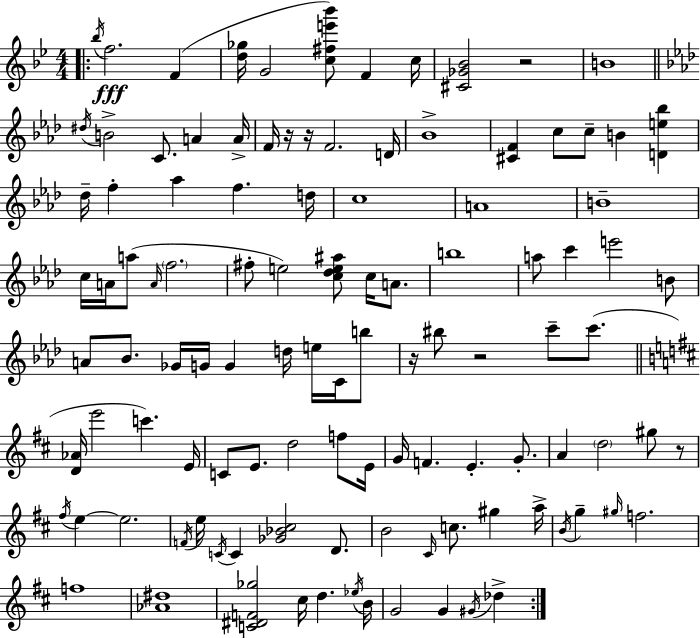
X:1
T:
M:4/4
L:1/8
K:Gm
|: {/b/2} !fff!f6 (F2 | [d_g]/2 =G4 [c^f=e'b']) =F2 c/2 | [^C_GB]4 z4 | =B8 ||
K:Ab
{/^d/2} !accent!=B4 C3/2 =A2 !accent!=A/2 | F/2 z/2 z/2 F6 =D/2 | !accent!B8 | [^CF]2 =c !tenuto!=c =B2 [=D=e_b]2 |
!tenuto!d/2 .f2 a2 f3 =d/2 | c8 | =A8 | !tenuto!=B8 |
c/2 =A/2 (=a {=A/2} f6 | .^f =e4) [cd=e^a] c/2 =A3/2 | =b8 | =a c'2 =e'4 =B |
=A B3/2 _G/2 =G/2 =G2 =d/2 =e/2 C/2 =b | z/2 ^b z4 !tenuto!c' (c'3/2 ||
K:D
[D_A]/2 e'4 =c'3) E/2 | =C E3/2 d4 =f E/2 | G/2 =F3 .E3 .G3/2 | A2 d4 ^g z |
{/f/2} e2- e6 | {/=F/2} e/2 {/=C/2} =C2 [_G_B^c]4 D3/2 | B4 {C/2} =c3/2 ^g2 !accent!a/2 | {/B/2} !tenuto!g2 {^g/2} =f6 |
=f8 | [_A^d]8 | [=C^D=F_g]4 ^c/2 =d3 {/_e/2} B/2 | G4 G2 {/^G/2} !accent!_d2 :|